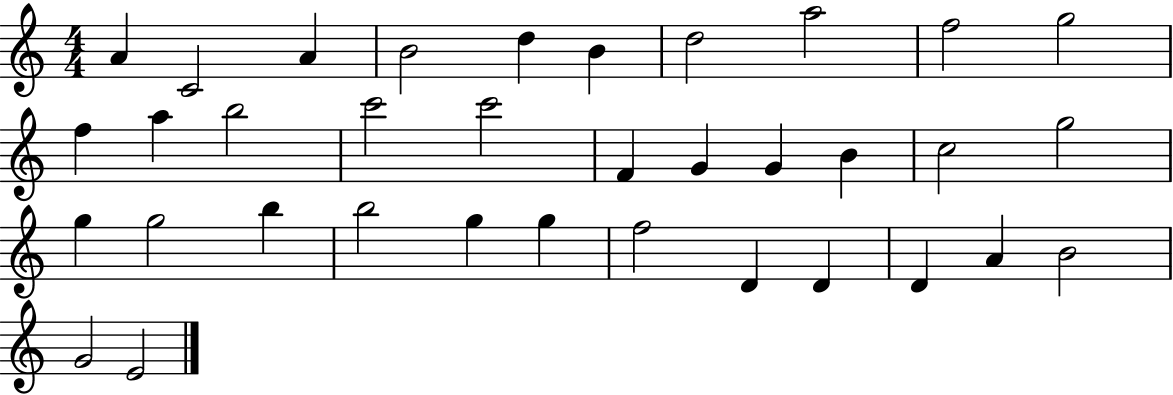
{
  \clef treble
  \numericTimeSignature
  \time 4/4
  \key c \major
  a'4 c'2 a'4 | b'2 d''4 b'4 | d''2 a''2 | f''2 g''2 | \break f''4 a''4 b''2 | c'''2 c'''2 | f'4 g'4 g'4 b'4 | c''2 g''2 | \break g''4 g''2 b''4 | b''2 g''4 g''4 | f''2 d'4 d'4 | d'4 a'4 b'2 | \break g'2 e'2 | \bar "|."
}